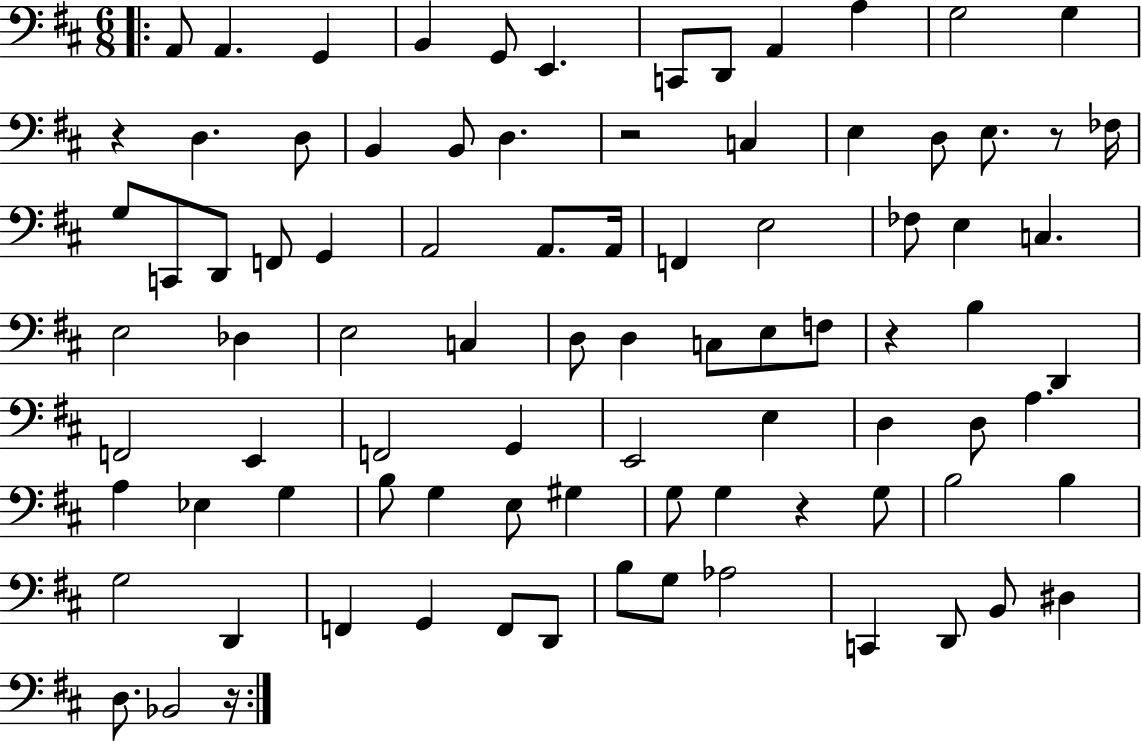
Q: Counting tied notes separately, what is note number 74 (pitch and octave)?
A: B3